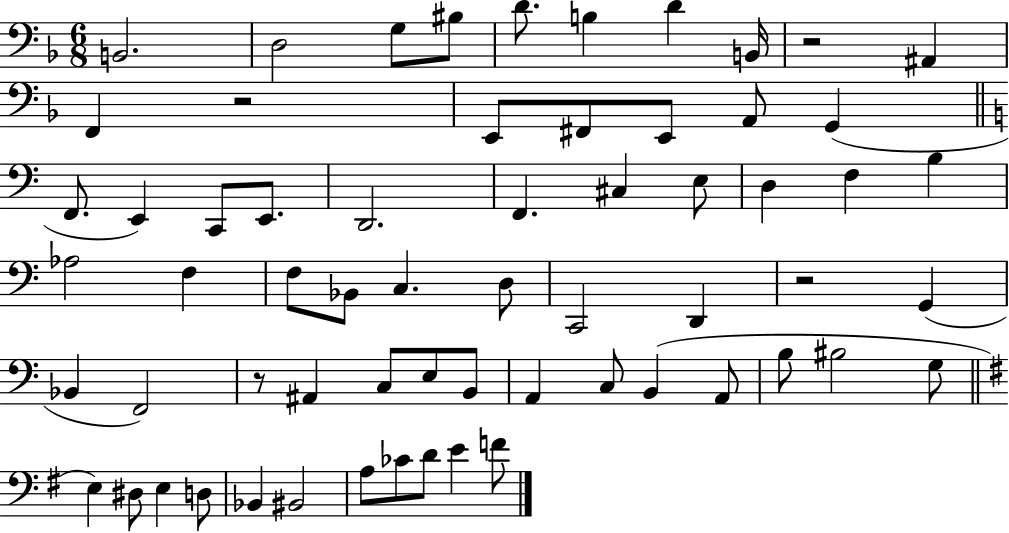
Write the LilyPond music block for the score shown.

{
  \clef bass
  \numericTimeSignature
  \time 6/8
  \key f \major
  b,2. | d2 g8 bis8 | d'8. b4 d'4 b,16 | r2 ais,4 | \break f,4 r2 | e,8 fis,8 e,8 a,8 g,4( | \bar "||" \break \key c \major f,8. e,4) c,8 e,8. | d,2. | f,4. cis4 e8 | d4 f4 b4 | \break aes2 f4 | f8 bes,8 c4. d8 | c,2 d,4 | r2 g,4( | \break bes,4 f,2) | r8 ais,4 c8 e8 b,8 | a,4 c8 b,4( a,8 | b8 bis2 g8 | \break \bar "||" \break \key g \major e4) dis8 e4 d8 | bes,4 bis,2 | a8 ces'8 d'8 e'4 f'8 | \bar "|."
}